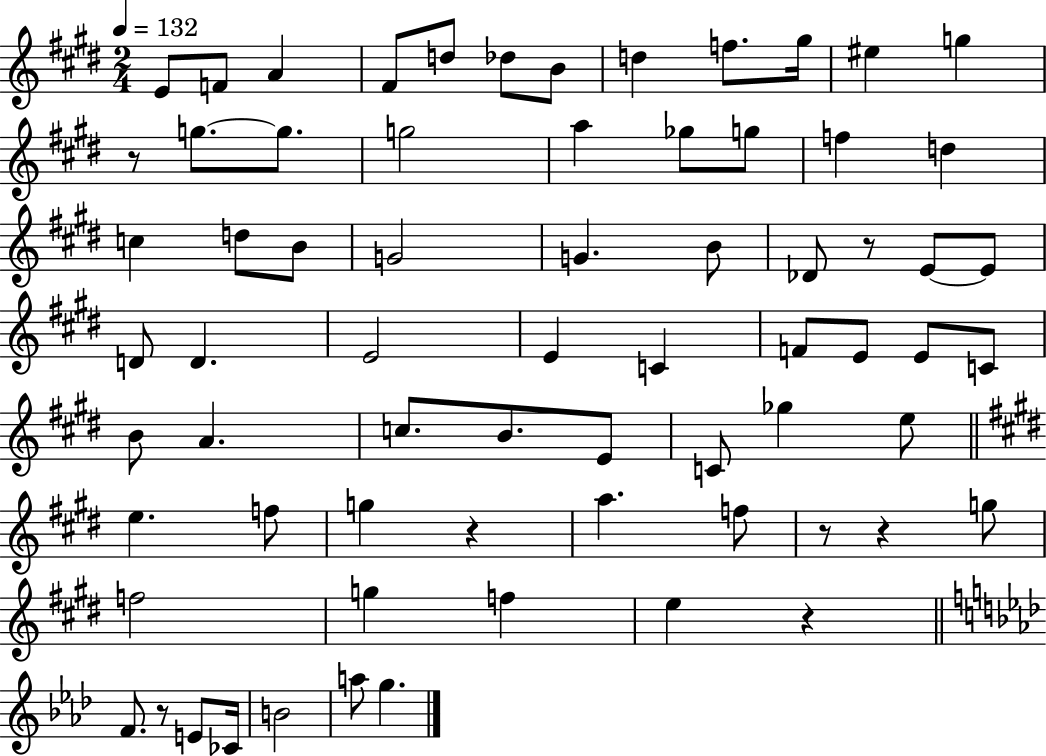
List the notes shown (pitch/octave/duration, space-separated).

E4/e F4/e A4/q F#4/e D5/e Db5/e B4/e D5/q F5/e. G#5/s E#5/q G5/q R/e G5/e. G5/e. G5/h A5/q Gb5/e G5/e F5/q D5/q C5/q D5/e B4/e G4/h G4/q. B4/e Db4/e R/e E4/e E4/e D4/e D4/q. E4/h E4/q C4/q F4/e E4/e E4/e C4/e B4/e A4/q. C5/e. B4/e. E4/e C4/e Gb5/q E5/e E5/q. F5/e G5/q R/q A5/q. F5/e R/e R/q G5/e F5/h G5/q F5/q E5/q R/q F4/e. R/e E4/e Cb4/s B4/h A5/e G5/q.